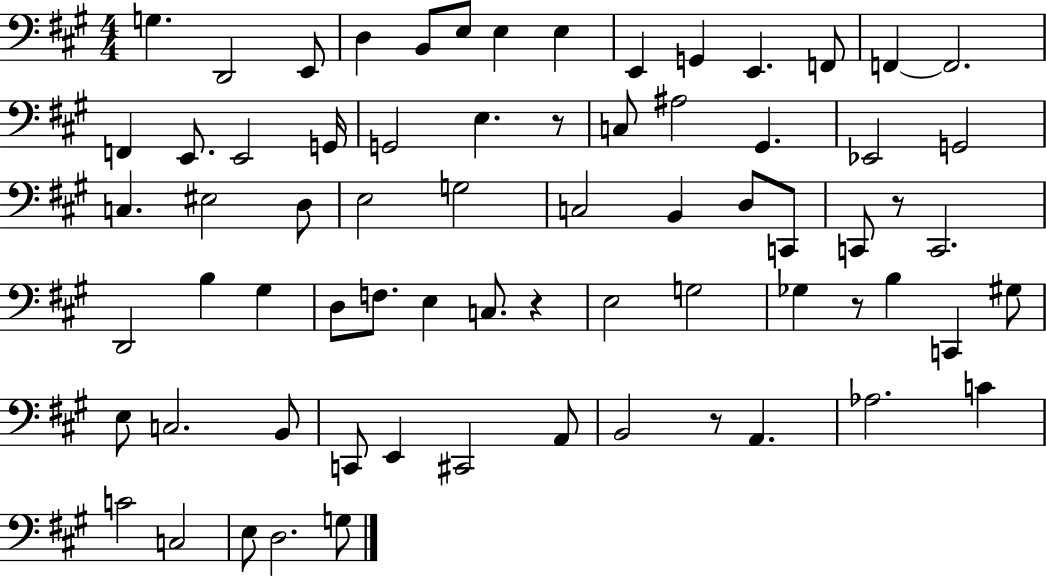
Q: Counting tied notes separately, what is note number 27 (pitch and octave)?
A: E#3